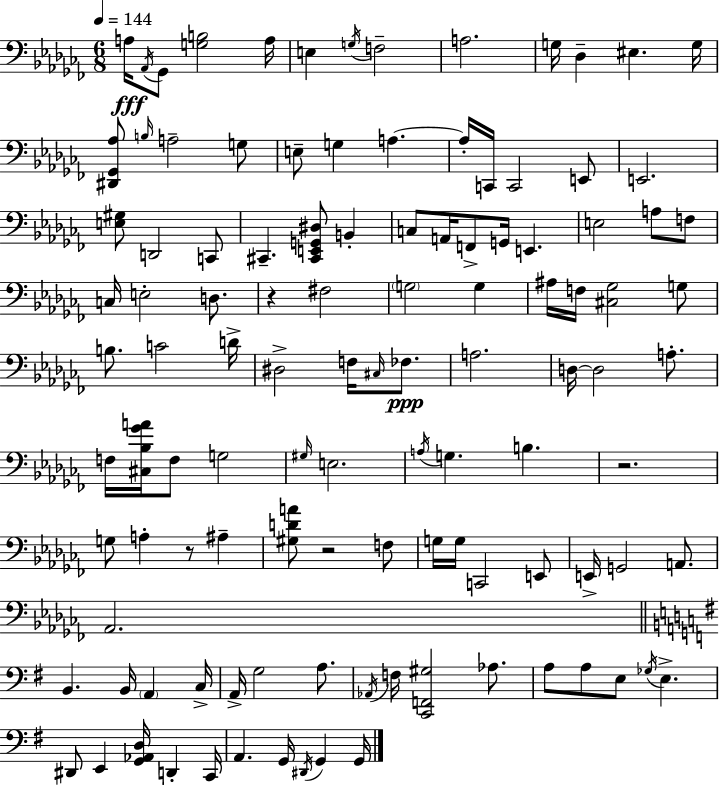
A3/s {Ab2/s} Gb2/e [G3,B3]/h A3/s E3/q {G3/s} F3/h A3/h. G3/s Db3/q E#3/q. G3/s [D#2,Gb2,Ab3]/e {B3/s} A3/h G3/e E3/e G3/q A3/q. A3/s C2/s C2/h E2/e E2/h. [E3,G#3]/e D2/h C2/e C#2/q. [C#2,E2,G2,D#3]/e B2/q C3/e A2/s F2/e G2/s E2/q. E3/h A3/e F3/e C3/s E3/h D3/e. R/q F#3/h G3/h G3/q A#3/s F3/s [C#3,Gb3]/h G3/e B3/e. C4/h D4/s D#3/h F3/s {C#3/s} Fb3/e. A3/h. D3/s D3/h A3/e. F3/s [C#3,Bb3,Gb4,A4]/s F3/e G3/h {G#3/s} E3/h. {A3/s} G3/q. B3/q. R/h. G3/e A3/q R/e A#3/q [G#3,D4,A4]/e R/h F3/e G3/s G3/s C2/h E2/e E2/s G2/h A2/e. Ab2/h. B2/q. B2/s A2/q C3/s A2/s G3/h A3/e. {Ab2/s} F3/s [C2,F2,G#3]/h Ab3/e. A3/e A3/e E3/e {Gb3/s} E3/q. D#2/e E2/q [G2,Ab2,D3]/s D2/q C2/s A2/q. G2/s {D#2/s} G2/q G2/s